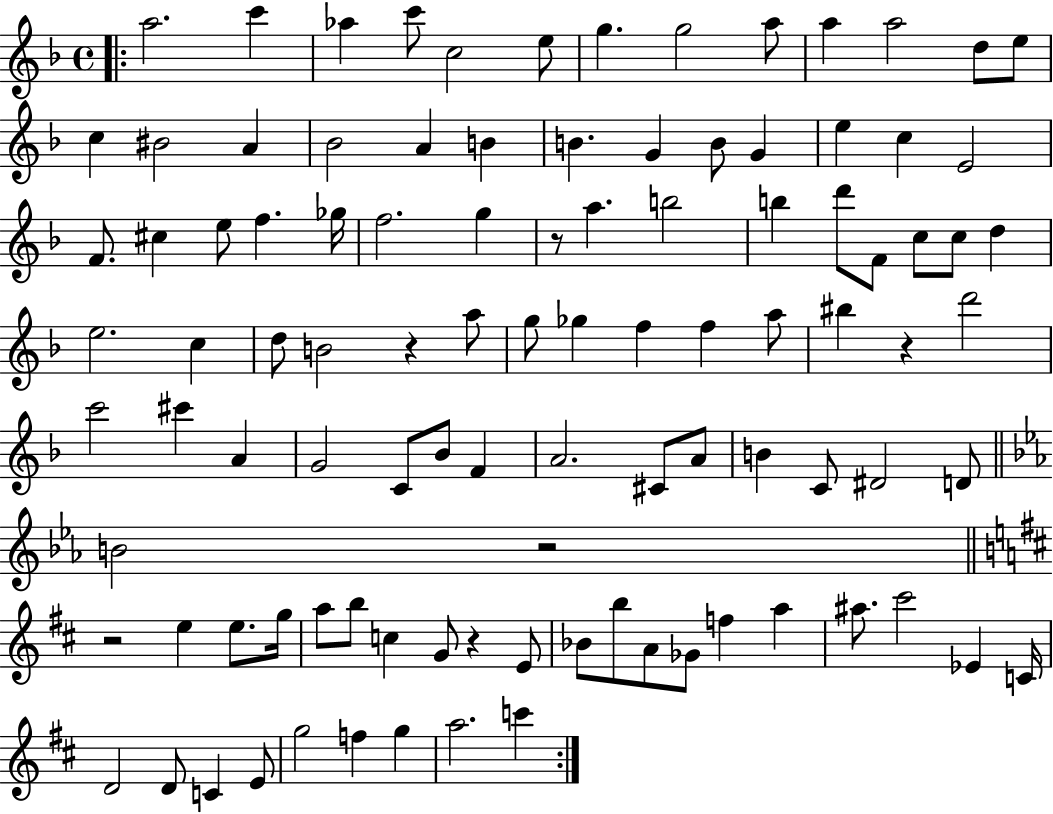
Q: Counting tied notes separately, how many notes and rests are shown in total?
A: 101